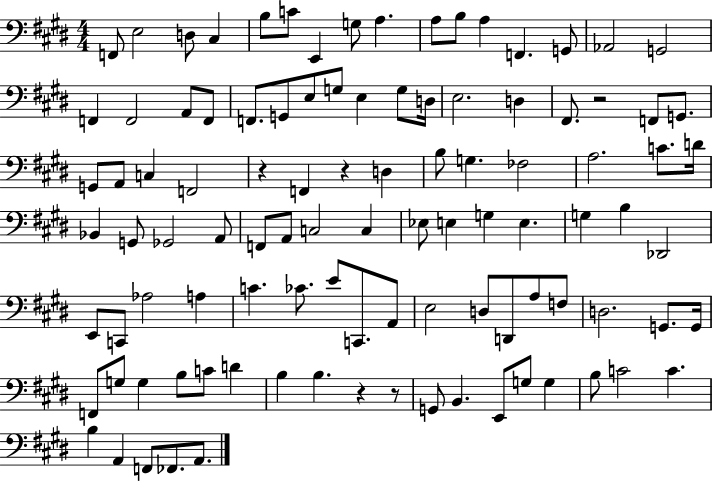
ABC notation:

X:1
T:
M:4/4
L:1/8
K:E clef=bass
=F,, E,4 =D, C,2 | B, =C E,,2 =G, A,3 | A, B, A,2 =F,,3 =G,, | _A,,4 =G,,4 |
=F,,2 =F,,4 A,, =F,, | =F,,3/2 =G,, E, =G, E,2 =G, =D,/2 | E,6 =D,2 | F,,3/2 z4 =F,, =G,,3/2 |
=G,, A,, =C,2 =F,,4 | z2 =F,,2 z2 =D,2 | B, =G,3 _F,4 | A,6 =C3/2 =D/2 |
_B,,2 =G,, _G,,4 A,, | =F,, A,, =C,4 =C,2 | _E, =E,2 =G,2 =E,3 | =G,2 B,2 _D,,4 |
E,, =C,, _A,4 =A,2 | =C3 _C3/2 E =C,,3/2 A,, | E,4 =D, =D,, A, =F, | =D,6 =G,,3/2 =G,,/2 |
=F,, =G, =G,2 B, =C =D2 | B,2 B,3 z2 z | =G,, B,,3 E,, =G, =G,2 | B, =C4 =C3 |
B,2 A,,2 =F,, _F,,3/2 A,,3/2 |]